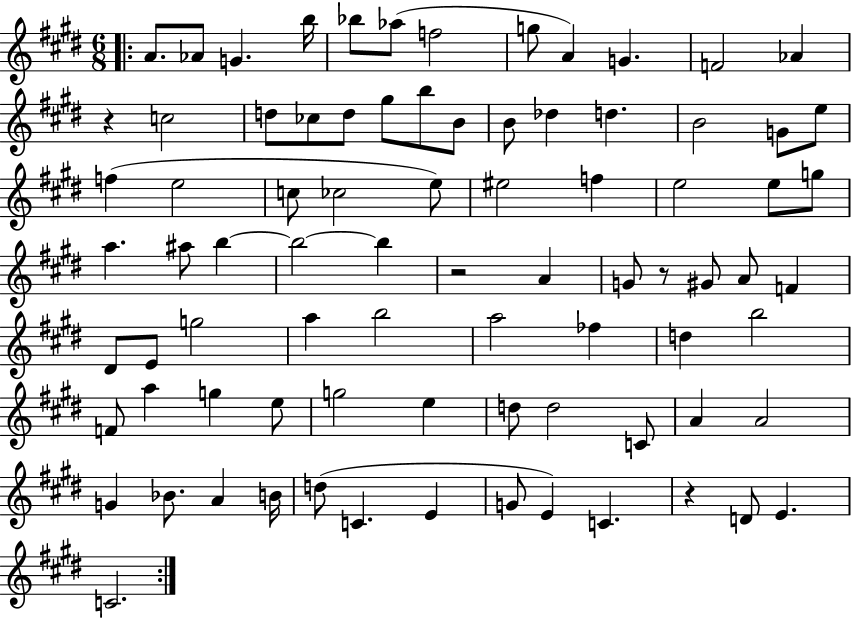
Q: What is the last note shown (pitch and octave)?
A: C4